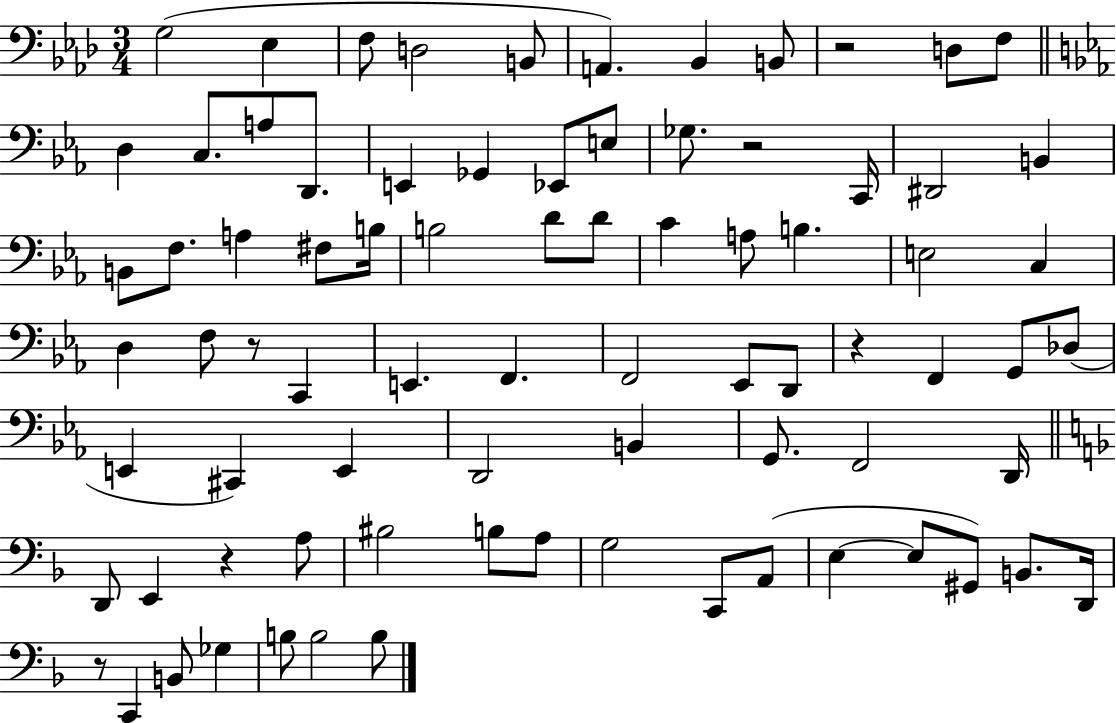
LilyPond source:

{
  \clef bass
  \numericTimeSignature
  \time 3/4
  \key aes \major
  g2( ees4 | f8 d2 b,8 | a,4.) bes,4 b,8 | r2 d8 f8 | \break \bar "||" \break \key ees \major d4 c8. a8 d,8. | e,4 ges,4 ees,8 e8 | ges8. r2 c,16 | dis,2 b,4 | \break b,8 f8. a4 fis8 b16 | b2 d'8 d'8 | c'4 a8 b4. | e2 c4 | \break d4 f8 r8 c,4 | e,4. f,4. | f,2 ees,8 d,8 | r4 f,4 g,8 des8( | \break e,4 cis,4) e,4 | d,2 b,4 | g,8. f,2 d,16 | \bar "||" \break \key d \minor d,8 e,4 r4 a8 | bis2 b8 a8 | g2 c,8 a,8( | e4~ e8 gis,8) b,8. d,16 | \break r8 c,4 b,8 ges4 | b8 b2 b8 | \bar "|."
}